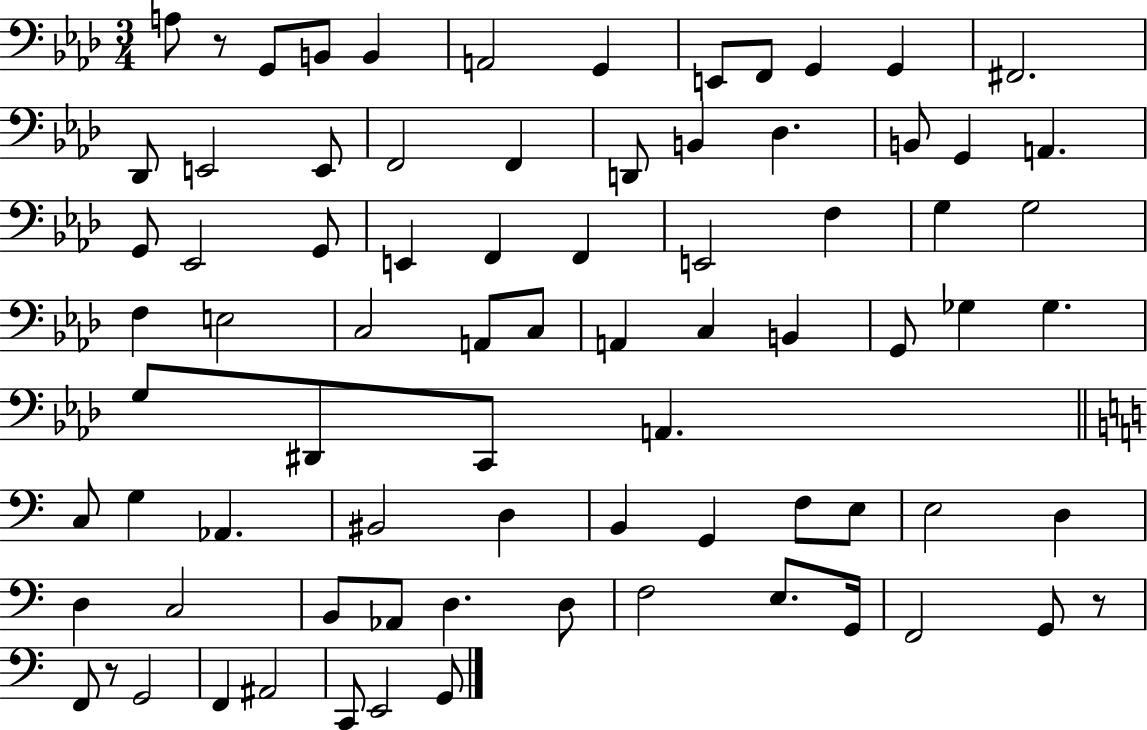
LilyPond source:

{
  \clef bass
  \numericTimeSignature
  \time 3/4
  \key aes \major
  a8 r8 g,8 b,8 b,4 | a,2 g,4 | e,8 f,8 g,4 g,4 | fis,2. | \break des,8 e,2 e,8 | f,2 f,4 | d,8 b,4 des4. | b,8 g,4 a,4. | \break g,8 ees,2 g,8 | e,4 f,4 f,4 | e,2 f4 | g4 g2 | \break f4 e2 | c2 a,8 c8 | a,4 c4 b,4 | g,8 ges4 ges4. | \break g8 dis,8 c,8 a,4. | \bar "||" \break \key c \major c8 g4 aes,4. | bis,2 d4 | b,4 g,4 f8 e8 | e2 d4 | \break d4 c2 | b,8 aes,8 d4. d8 | f2 e8. g,16 | f,2 g,8 r8 | \break f,8 r8 g,2 | f,4 ais,2 | c,8 e,2 g,8 | \bar "|."
}